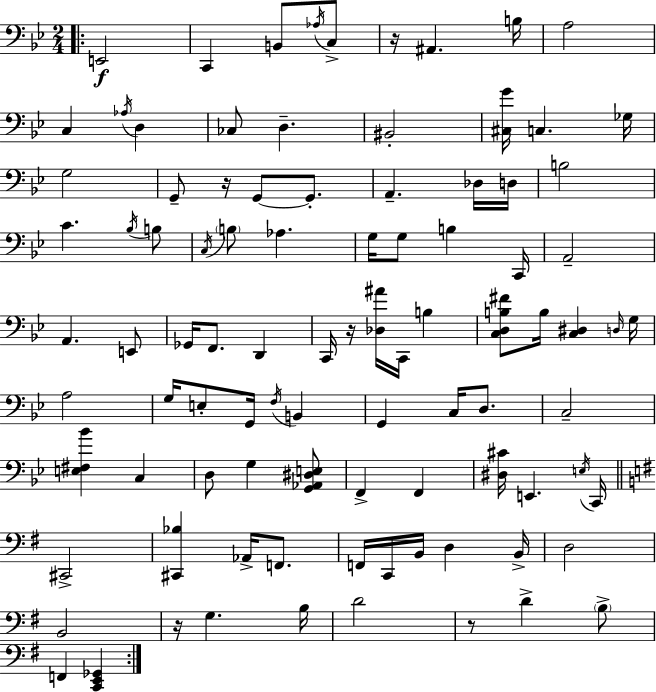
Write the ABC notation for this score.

X:1
T:
M:2/4
L:1/8
K:Gm clef=bass
|: !f!=E,,4 | C,,2 =B,, {/_A,/2} !accent!C, | z/2 ^A,,3 =B,/2 | A,4 |
C,2 {/_A,/2} D,2 | _C, !tenuto!D,3 | .^B,,4 | [^C,G]/2 =C,3 _G,/2 |
G,4 | !tenuto!G,, z/2 G,,- .G,,3/2 | !tenuto!A,,3 _D,/2 =D,/2 | =B,4 |
C3 {/B,/2} =B, | {/C,/2} =B, _A,3 | G,/2 G, =B,2 C,,/2 | !tenuto!A,,4 |
A,,3 =E,, | _G,,/2 F,,3/2 D,,2 | C,,/2 z/2 [_D,^A]/2 C,,/2 =B,2 | [C,D,=B,^F] =B,/2 [C,^D,]2 {=D,/2} G,/2 |
A,4 | G,/2 .=E, G,,/2 {/F,/2} =B,,2 | G,,2 C,/2 D,3/2 | !tenuto!C,4 |
[=E,^F,B]2 C,2 | D, G,2 [G,,_A,,^D,=E,] | !accent!F,,2 F,,2 | [^D,^C]/2 =E,,3 {/=E,/2} =C,,/2 ||
K:Em clef=bass
!accent!^C,,4 | [^C,,_B,]2 !accent!_A,,/2 =F,,3/2 | =F,,/2 C,,/2 B,,/2 D,2 !accent!B,,/2 | D,4 |
B,,4 | z/2 G,3 B,/2 | D4 | z !accent!D2 !accent!B, |
=F,,2 [C,,E,,_G,,]2 :|